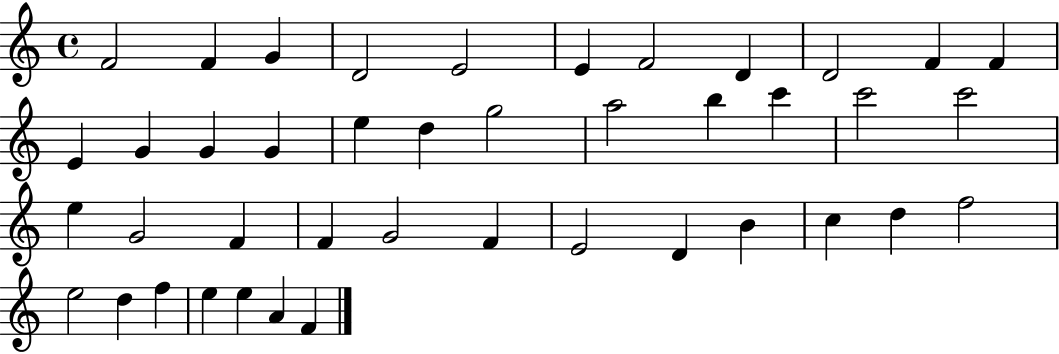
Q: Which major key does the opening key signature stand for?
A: C major